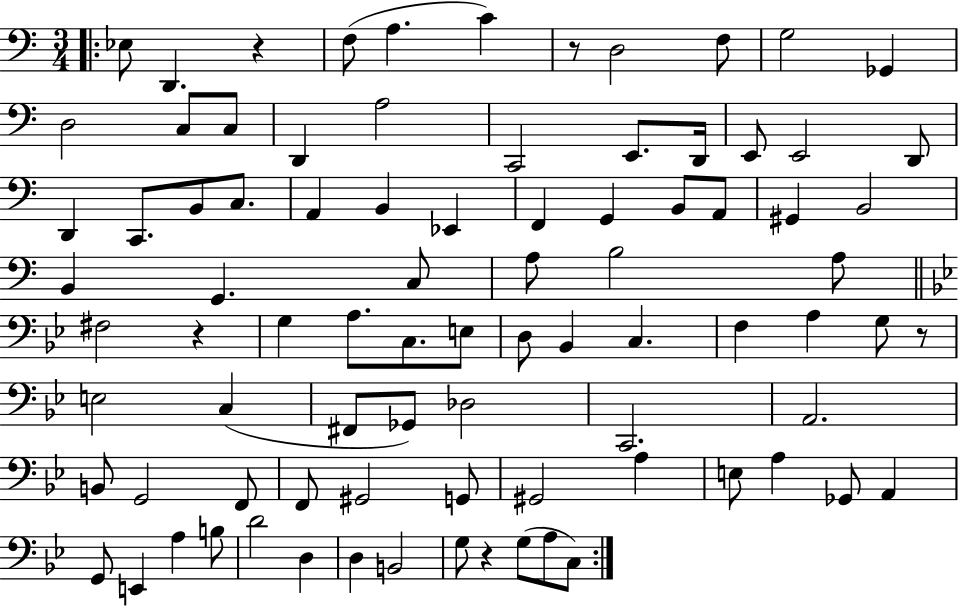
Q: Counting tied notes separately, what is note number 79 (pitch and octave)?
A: G3